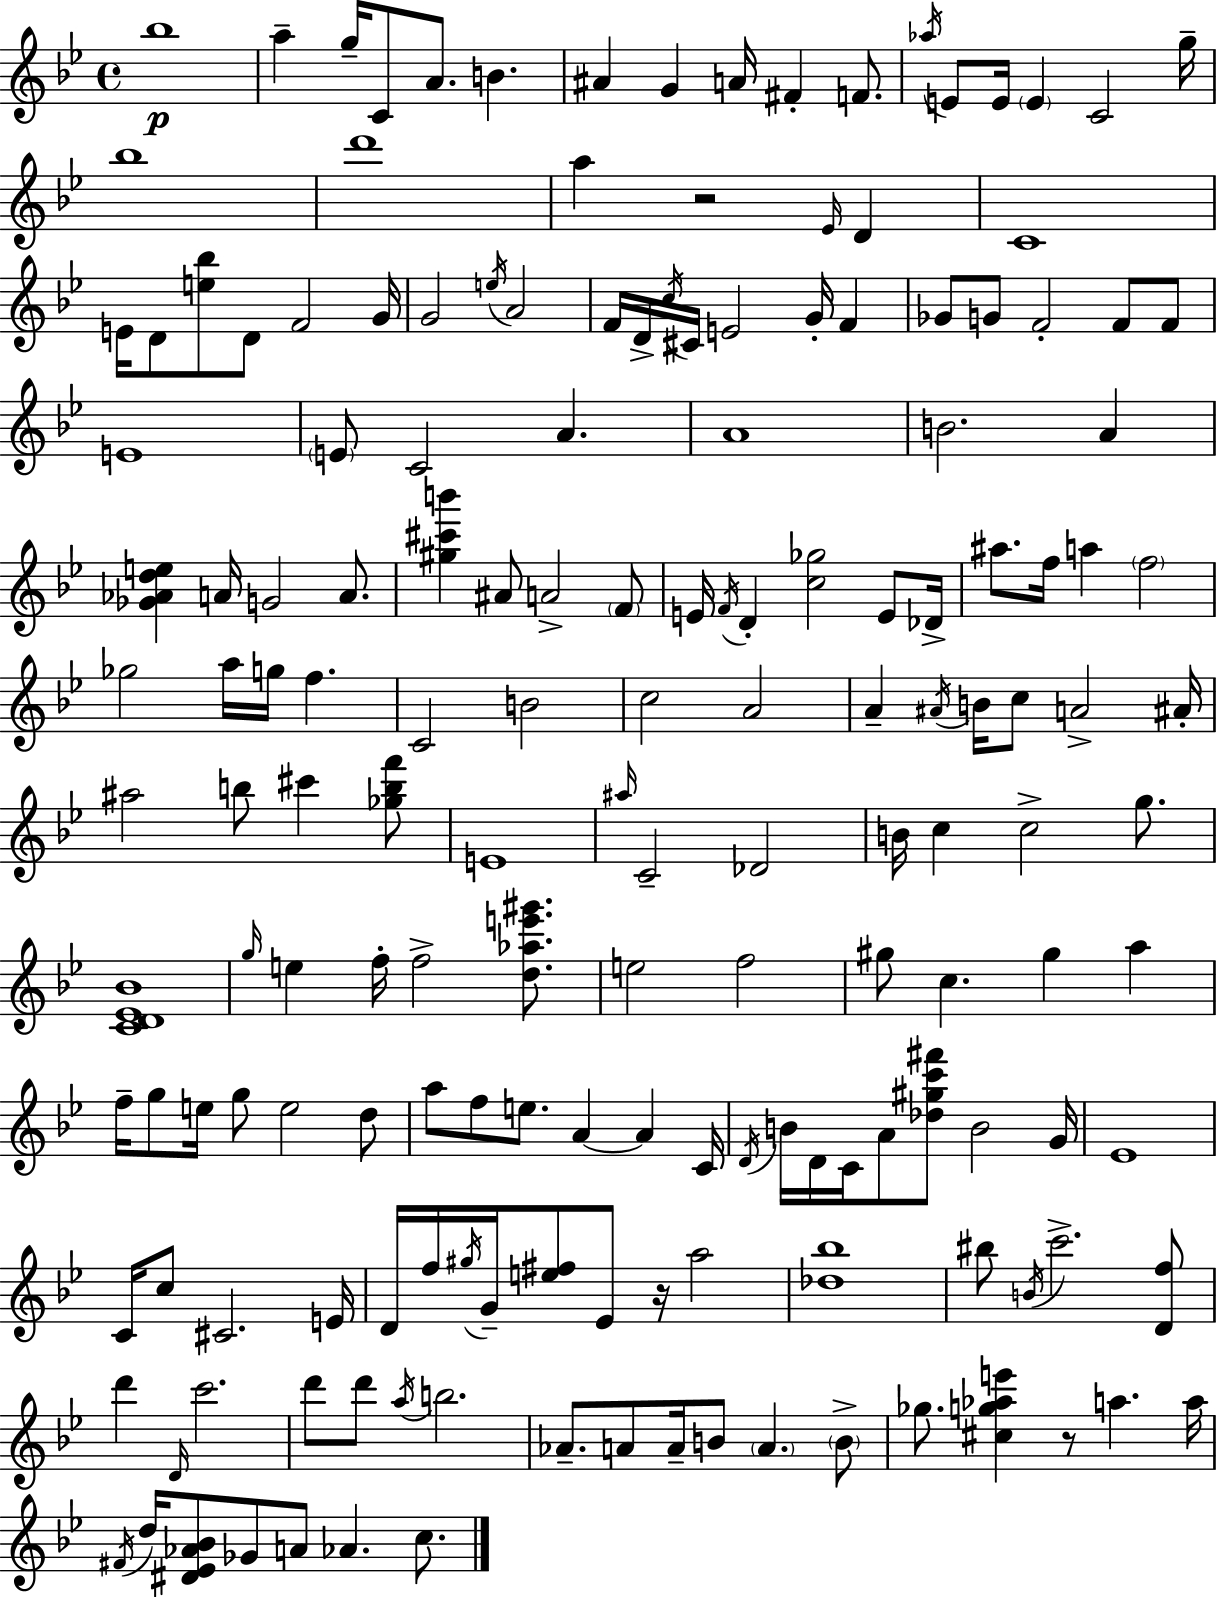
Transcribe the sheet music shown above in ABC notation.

X:1
T:
M:C
L:1/8
K:Bb
!p!b8 | !tenuto!a2 !tenuto!g/2 C A3/2 =B3 | ^A2 G2 =A/2 .^F2 =F3/2 | {/_a/2} =E =E/2 =E2 C4 !tenuto!g/2 |
b8 | d'8 | a2 z4 {E/2} D2 | C8 |
=E/2 D [=eb] D F4 G/2 | G4 {/=e/2} A4 | F/2 !accent!D/2 {/c/2} ^C/2 =E4 .G/2 F2 | _G =G .F4 F F |
=E8 | =E C4 A3 | A8 | =B6 A2 |
[_G_Ad=e]2 =A/2 =G4 =A3/2 | [^g^c'=b']2 ^A !accent!=A4 F | =E/2 {/F/2} .D2 [c_g]4 =E !accent!_D/2 | ^a3/2 f/2 =a2 f4 |
_g4 a/2 =g/2 f3 | C4 =B4 | c4 A4 | !tenuto!A2 {/^A/2} =B/2 c !accent!=A4 .^A/2 |
^a4 =b ^c'2 [_g=bf'] | =E8 | {^a/2} !tenuto!C4 _D4 | =B/2 c2 !accent!c4 g3/2 |
[CDEB]8 | {g/2} =e2 .f/2 !accent!f4 [d_a=e'^g']3/2 | =e4 f4 | ^g c3 ^g2 a2 |
!tenuto!f/2 g =e/2 g =e4 d | a f =e3/2 A2- A2 C/2 | {/D/2} =B/2 D/2 C/2 A [_d^gc'^f'] =B4 =G/2 | E8 |
C/2 c ^C6 =E/2 | D/2 f/2 {/^g/2} !tenuto!=G/2 [=e^f] _E z/2 a4 | [_db]8 | ^b {/=B/2} !accent!c'6 [Df] |
d'2 {D/2} c'6 | d' d' {/a/2} =b6 | !tenuto!_A3/2 =A !tenuto!=A/2 =B =A3 !accent!=B | _g3/2 [^c=g_a=e']2 z =a3 =a/2 |
{/^F/2} d/2 [^DE_AB] _G =A _A3 c3/2 |]